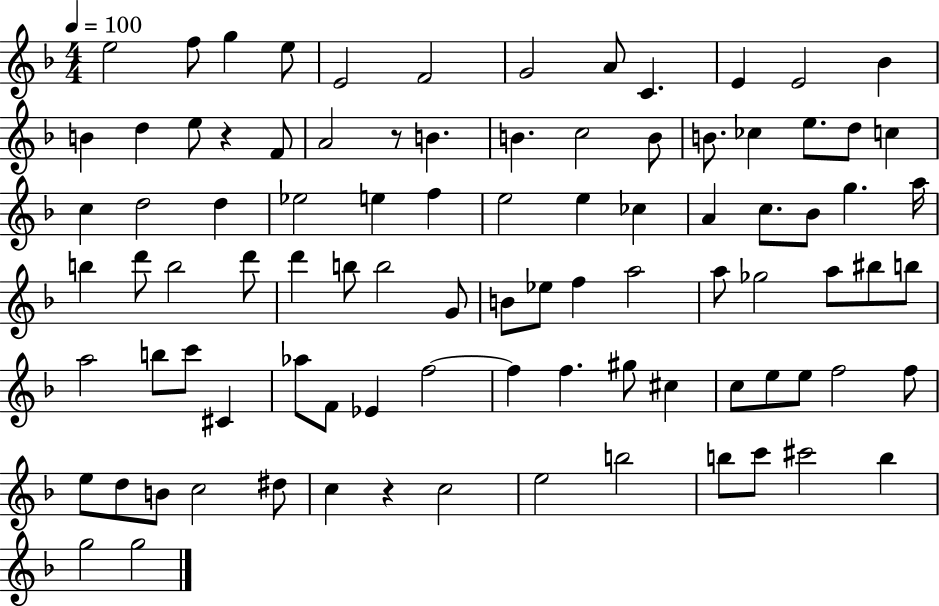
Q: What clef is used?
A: treble